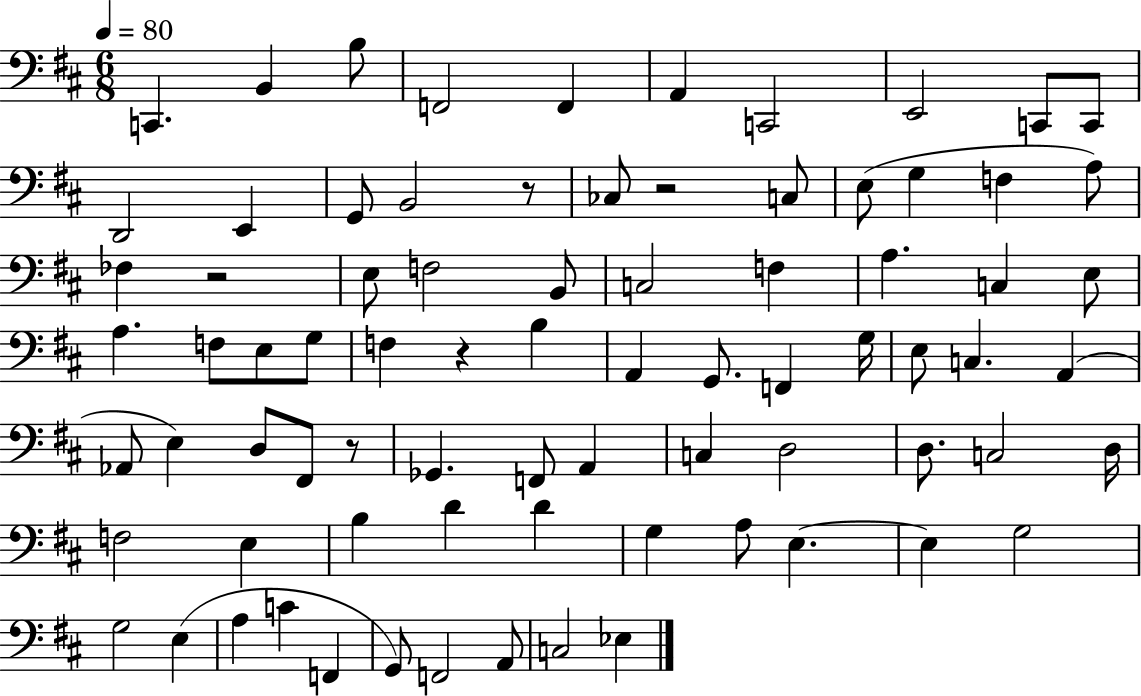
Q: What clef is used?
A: bass